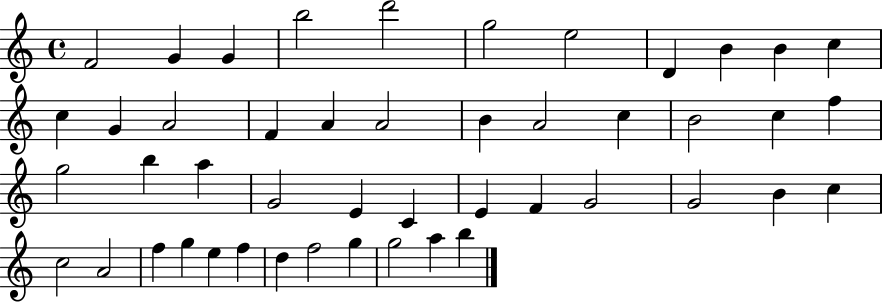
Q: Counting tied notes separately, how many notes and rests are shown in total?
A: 47